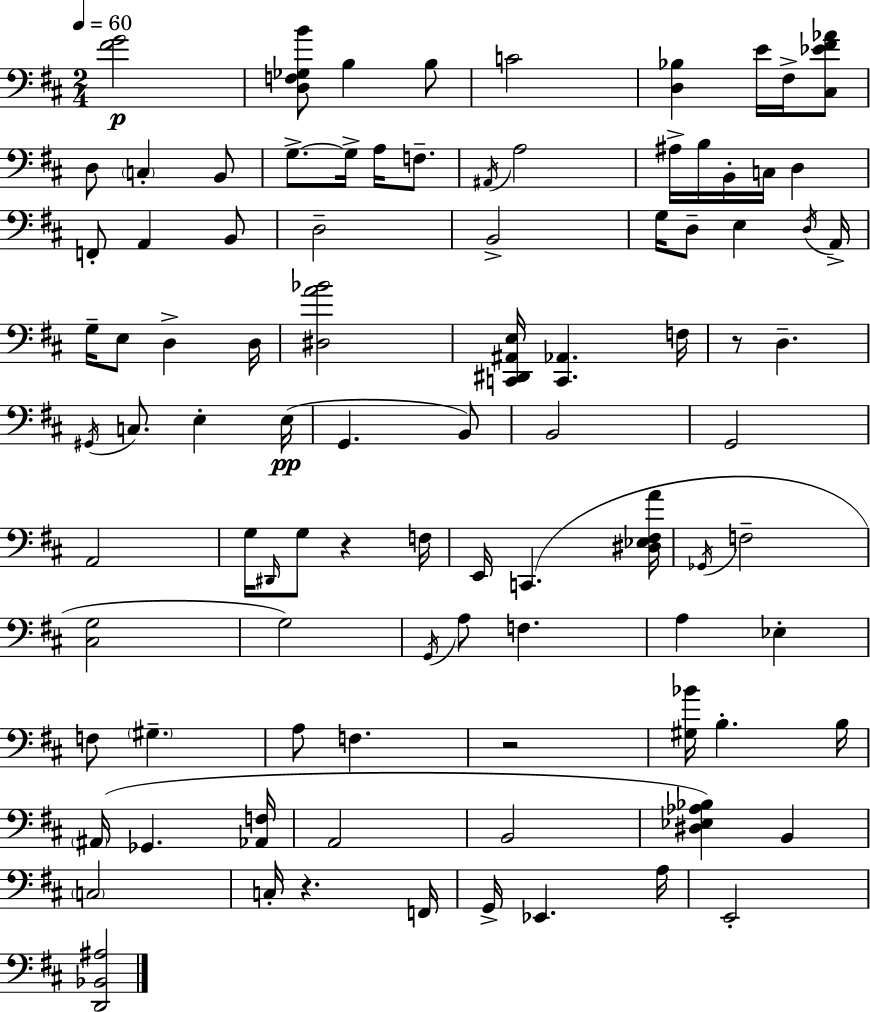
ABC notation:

X:1
T:
M:2/4
L:1/8
Q:1/4=60
K:D clef=bass
!p![FG]4 | [D,=F,_G,B] B,2 B, | =C4 | [D,_B,]2 E/2 !accent!F,/2 [C,_EF_A] |
D, .=C,2 B,, | !accent!G,3/2- !accent!G,/2 A,/2 !tenuto!=F,3/2 | {/^A,,/2} =A,4 | !accent!^A,/2 B,/2 .B,,/2 =C,/2 D,2 |
.=F,, A,,2 B,, | !tenuto!D,4 | !accent!B,,4 | G,/2 !tenuto!D, E,2 {/D,/2} !accent!A,,/2 |
!tenuto!G,/2 E, !accent!D,2 D,/2 | [^D,A_B]4 | [=C,,^D,,^A,,E,]/2 [=C,,_A,,]3 =F,/2 | z !tenuto!D,3 |
{/^G,,/2} =C,3/2 .E,2 (!pp!E,/2 | G,,3 B,,) | B,,4 | G,,4 |
A,,4 | G,/2 {^D,,/2} G, z2 =F,/2 | E,,/2 (=C,,3 [^D,_E,F,A]/2 | {/_G,,/2} !tenuto!=F,4 |
[C,G,]4 | G,4) | {/G,,/2} A, =F,3 | A,2 ._E,2 |
=F, !tenuto!^G,3 | A, =F,3 | z4 | [^G,_B]/2 .=B,3 =B,/2 |
(^A,,/2 _G,,3 [_A,,=F,]/2 | A,,4 | B,,4 | [^D,_E,_A,_B,]2) =B,,2 |
=C,4 | .=C,/2 z3 =F,,/2 | !accent!G,,/2 _E,,3 A,/2 | .E,,4 |
[D,,_B,,^A,]4 |]